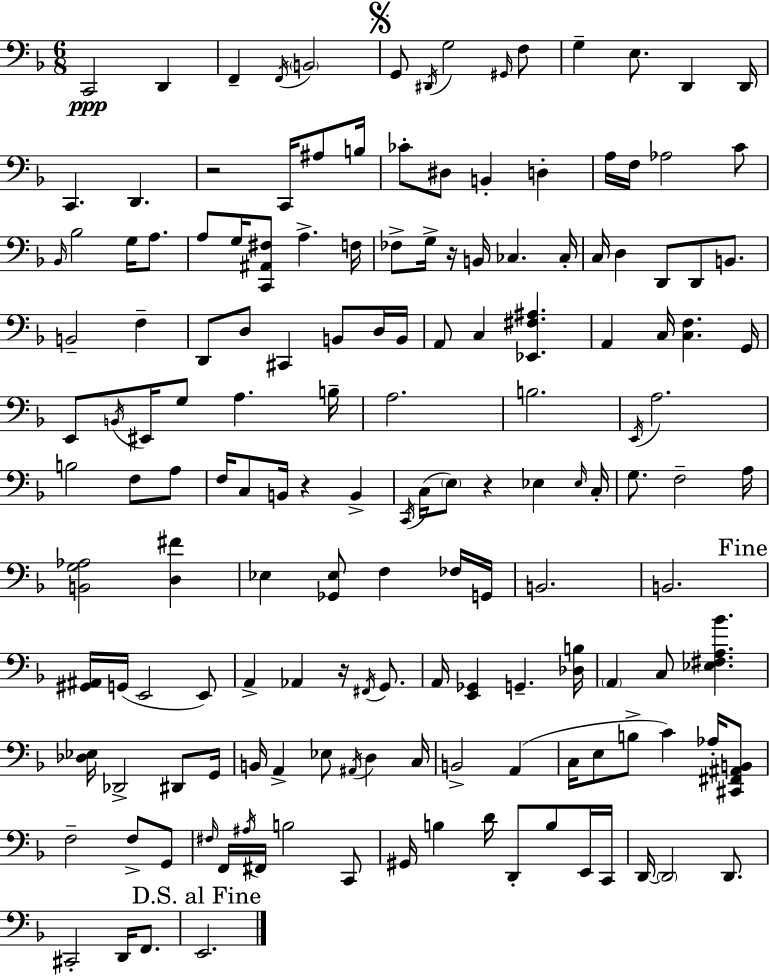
X:1
T:
M:6/8
L:1/8
K:F clef=bass
!ppp!C,,4 D,,2 | !tenuto!F,,2 {/F,,/2} =B,,4 !segno!| G,, {/^D,,/2} G,4 {^G,,/2} F, | !tenuto!G,2 E,3/2 D,,2 D,,/2 |
C,,3 D,,3 | z4 C,,/2 ^A, =B,/2 | ._C ^D, .=B,,2 .=D,2 | A,/2 F,/2 _A,4 C |
{B,,/2} B,4 G,/2 A,3/2 | A, G,/2 [C,,^A,,^F,] !accent!=A,3 =F,/2 | !accent!_F, !accent!G,/2 z/2 =B,,/2 _C,3 ._C,/2 | C,/2 D,2 D,, D,, =B,,3/2 |
!tenuto!=B,,4 !tenuto!F,2 | D,, D, ^C,,2 =B,, D,/2 =B,,/2 | A,, C,2 [_E,,^F,^A,]3 | A,,2 C,/2 [C,F,]3 G,,/2 |
E,, {/=B,,/2} ^E,,/2 G, A,3 !tenuto!=B,/2 | A,6 | =B,6 | {/E,,/2} A,6 |
=B,4 F, A, | F,/2 C, =B,,/2 z2 !accent!=B,,2 | {/C,,/2} (C,/2 E,) z2 _E,2 {_E,/2} .C,/2 | G,3/2 !tenuto!F,4 A,/2 |
[=B,,G,_A,]4 [D,^F]2 | _E,2 [_G,,_E,] F,2 _F,/2 =G,,/2 | =B,,6 | =B,,6 "^Fine"|
[^G,,^A,,]/2 (=G,,/2 E,,4 E,,) | !accent!A,,2 _A,,2 z/2 {/^F,,/2} G,,3/2 | A,,/2 [E,,_G,,]2 !tenuto!=G,,3 [_D,=B,]/2 | A,,2 C, [_E,^F,A,B]3 |
[_D,_E,]/2 !accent!_D,,4 ^D,, G,,/2 | =B,,/2 !accent!A,,2 _E, {/^A,,/2} D,2 C,/2 | !accent!=B,,4 (A,,2 | C,/2 E, !accent!=B, C2) ._A,/2 [^C,,^F,,^A,,=B,,] |
!tenuto!F,4 !accent!F, G,, | {^F,/2} =F,,/2 {/^A,/2} ^F,,/2 =B,4 C,, | ^G,,/2 =B,2 D/2 .D,, =B, E,,/2 C,,/2 | D,,/2- D,,4 D,,3/2 |
.^C,,4 D,,/2 F,,3/2 | E,,6 "^D.S. al Fine"|]